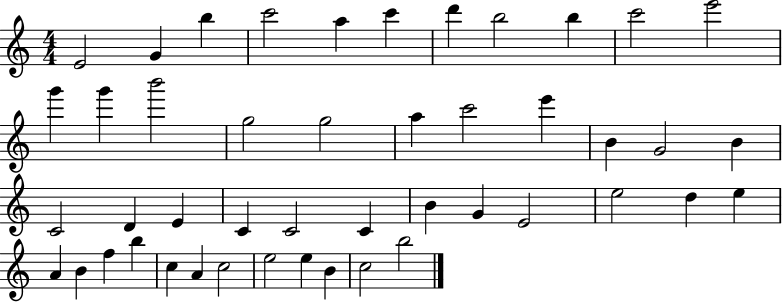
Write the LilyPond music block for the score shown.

{
  \clef treble
  \numericTimeSignature
  \time 4/4
  \key c \major
  e'2 g'4 b''4 | c'''2 a''4 c'''4 | d'''4 b''2 b''4 | c'''2 e'''2 | \break g'''4 g'''4 b'''2 | g''2 g''2 | a''4 c'''2 e'''4 | b'4 g'2 b'4 | \break c'2 d'4 e'4 | c'4 c'2 c'4 | b'4 g'4 e'2 | e''2 d''4 e''4 | \break a'4 b'4 f''4 b''4 | c''4 a'4 c''2 | e''2 e''4 b'4 | c''2 b''2 | \break \bar "|."
}